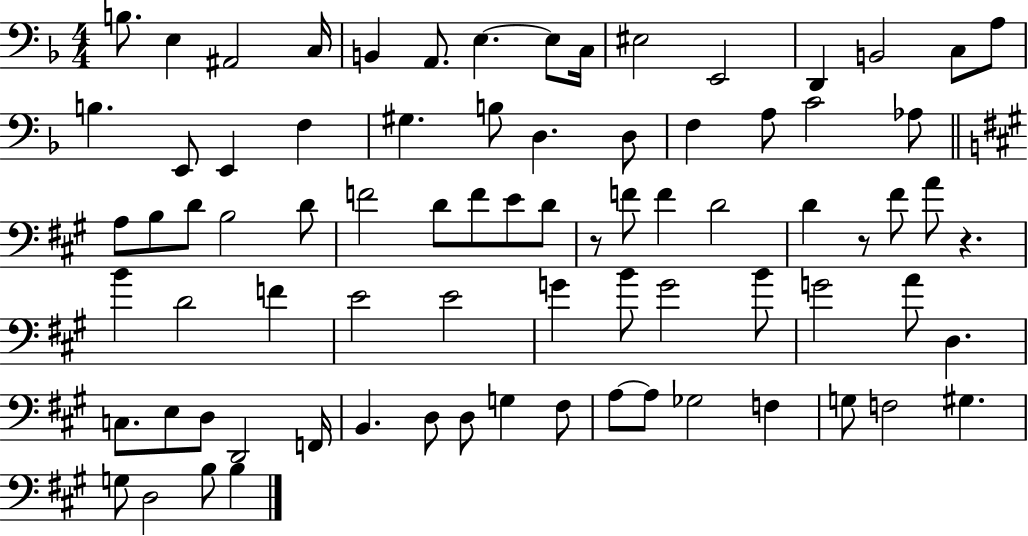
B3/e. E3/q A#2/h C3/s B2/q A2/e. E3/q. E3/e C3/s E#3/h E2/h D2/q B2/h C3/e A3/e B3/q. E2/e E2/q F3/q G#3/q. B3/e D3/q. D3/e F3/q A3/e C4/h Ab3/e A3/e B3/e D4/e B3/h D4/e F4/h D4/e F4/e E4/e D4/e R/e F4/e F4/q D4/h D4/q R/e F#4/e A4/e R/q. B4/q D4/h F4/q E4/h E4/h G4/q B4/e G4/h B4/e G4/h A4/e D3/q. C3/e. E3/e D3/e D2/h F2/s B2/q. D3/e D3/e G3/q F#3/e A3/e A3/e Gb3/h F3/q G3/e F3/h G#3/q. G3/e D3/h B3/e B3/q